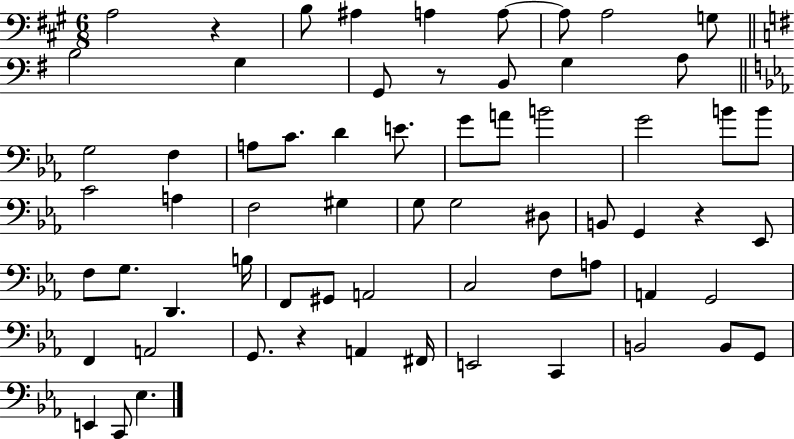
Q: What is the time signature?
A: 6/8